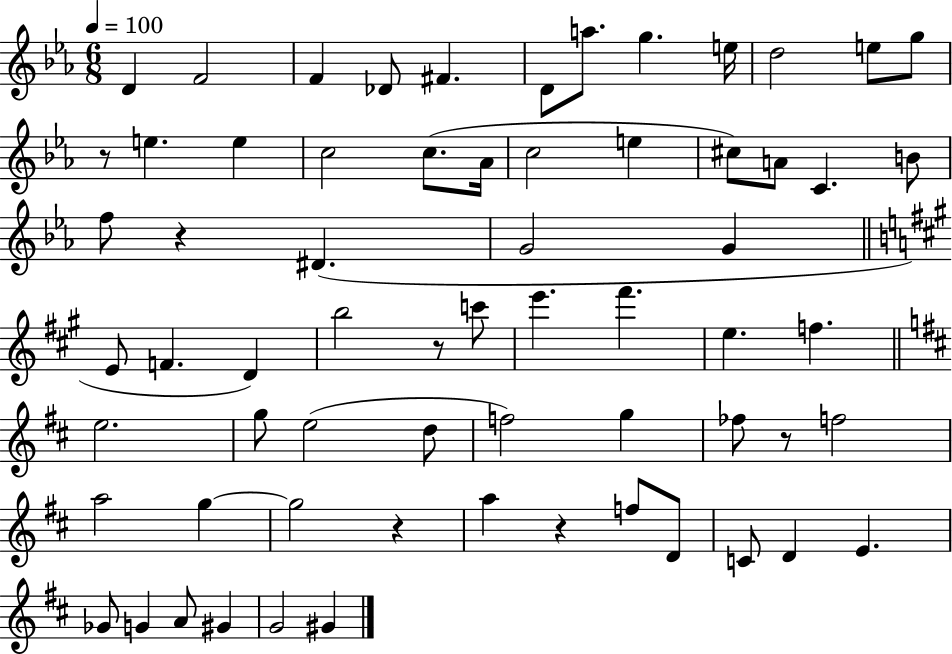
X:1
T:
M:6/8
L:1/8
Q:1/4=100
K:Eb
D2 F4 | F2 _D ^F3 | D =a3/2 g3 =e/2 | d4 =e g |
z =e3 =e2 | c4 (c3/2 A/2 | c4 =e2 | ^c) =A =C3 =B |
f z2 (^D3 | G4 G2 ||
K:A
E =F3 D2) | b4 z =c' | e'3 f'3 | e3 =f3 ||
K:D
e6 | g (e4 d | =f4) g2 | _f z =f4 |
a4 g2- | g4 z2 | a2 z2 =f D | =C D2 E3 |
_G =G2 A ^G2 | G4 ^G2 |]